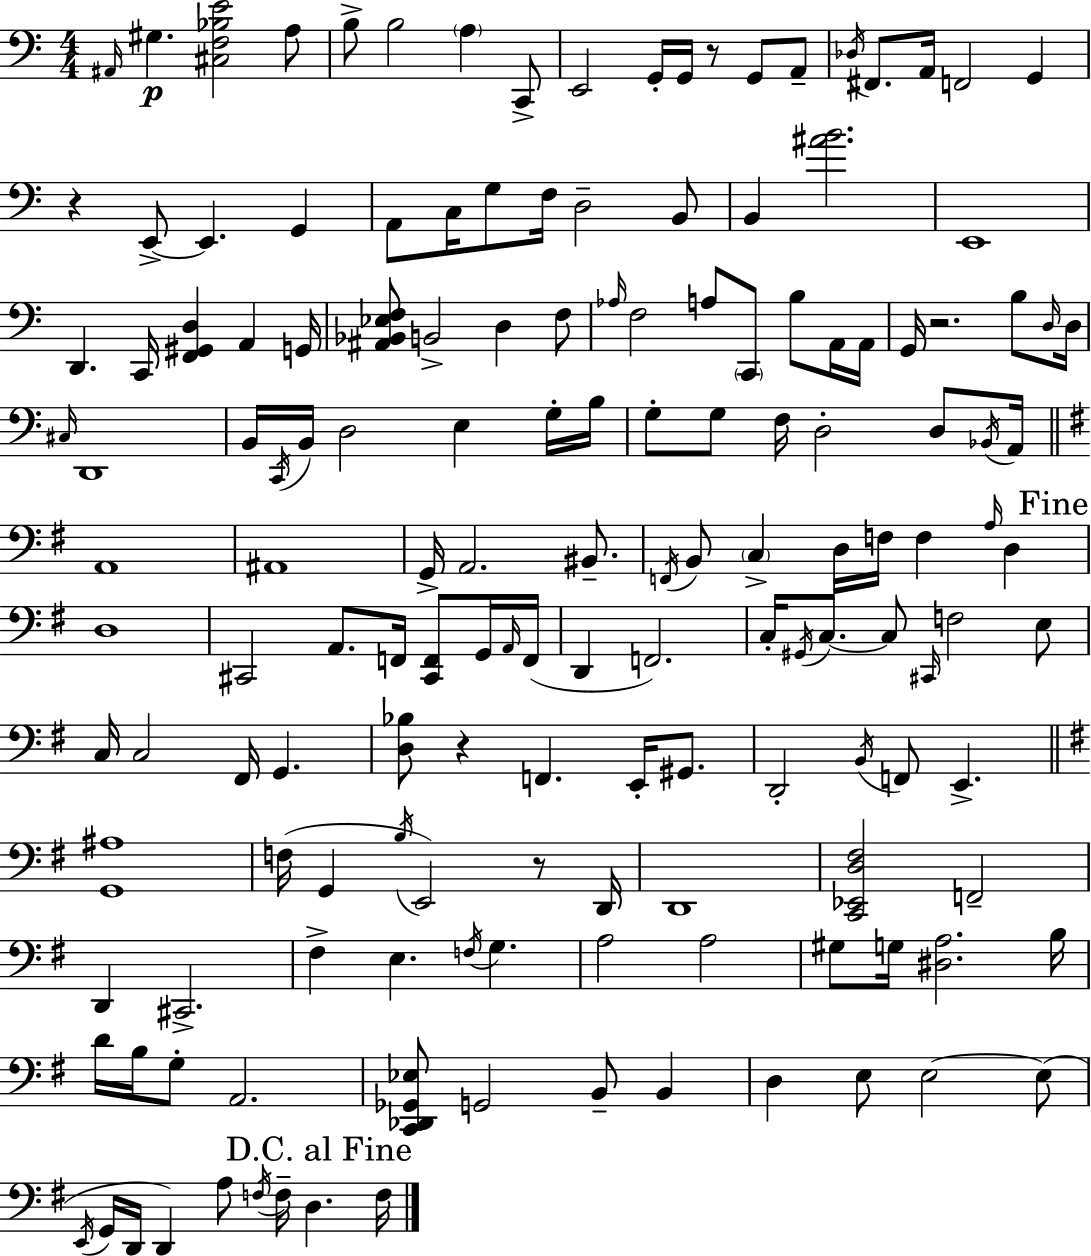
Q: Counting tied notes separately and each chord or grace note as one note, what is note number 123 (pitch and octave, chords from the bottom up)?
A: G3